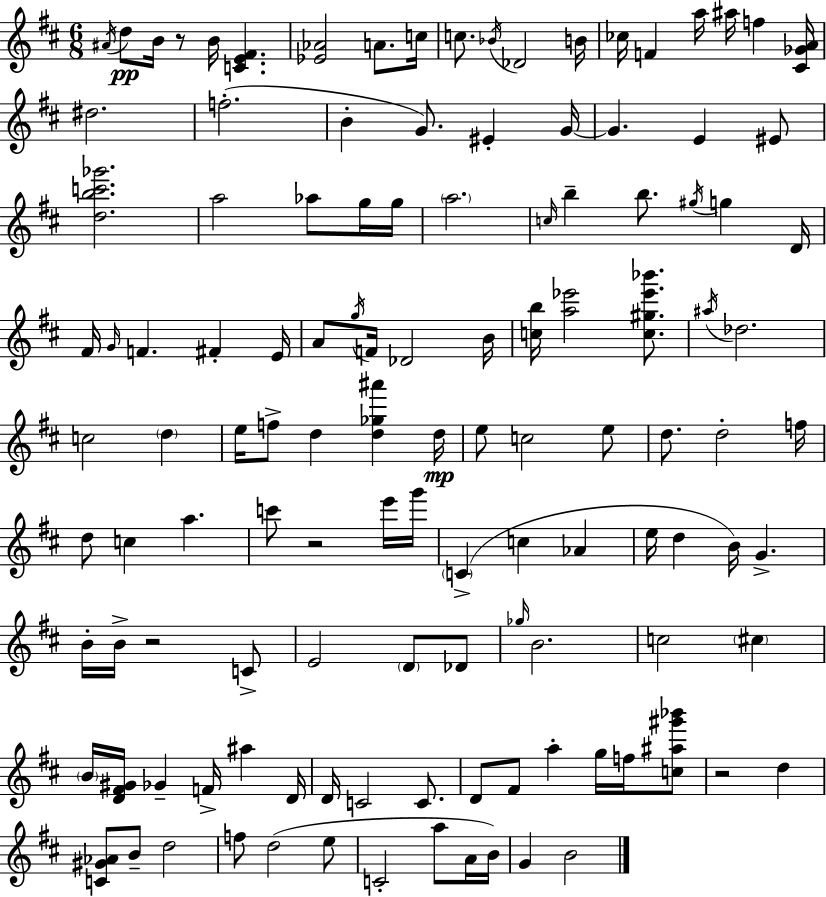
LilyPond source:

{
  \clef treble
  \numericTimeSignature
  \time 6/8
  \key d \major
  \acciaccatura { ais'16 }\pp d''8 b'16 r8 b'16 <c' e' fis'>4. | <ees' aes'>2 a'8. c''16 | c''8. \acciaccatura { bes'16 } des'2 b'16 | ces''16 f'4 a''16 ais''16 f''4 <cis' ges' a'>16 | \break dis''2. | f''2.-.( | b'4-. g'8.) eis'4-. g'16~ | g'4. e'4 eis'8 | \break <d'' b'' c''' ges'''>2. | a''2 aes''8 g''16 g''16 | \parenthesize a''2. | \grace { c''16 } b''4-- b''8. \acciaccatura { gis''16 } g''4 d'16 | \break fis'16 \grace { g'16 } f'4. fis'4-. e'16 | a'8 \acciaccatura { g''16 } f'16 des'2 b'16 | <c'' b''>16 <a'' ees'''>2 <c'' gis'' ees''' bes'''>8. | \acciaccatura { ais''16 } des''2. | \break c''2 \parenthesize d''4 | e''16 f''8-> d''4 <d'' ges'' ais'''>4 d''16\mp | e''8 c''2 e''8 | d''8. d''2-. f''16 | \break d''8 c''4 a''4. | c'''8 r2 e'''16 g'''16 | \parenthesize c'4->( c''4 aes'4 | e''16 d''4 b'16) g'4.-> | \break b'16-. b'16-> r2 c'8-> | e'2 \parenthesize d'8 des'8 | \grace { ges''16 } b'2. | c''2 \parenthesize cis''4 | \break \parenthesize b'16 <d' fis' gis'>16 ges'4-- f'16-> ais''4 d'16 | d'16 c'2 c'8. | d'8 fis'8 a''4-. g''16 f''16 <c'' ais'' gis''' bes'''>8 | r2 d''4 | \break <c' gis' aes'>8 b'8-- d''2 | f''8 d''2( e''8 | c'2-. a''8 a'16 b'16) | g'4 b'2 | \break \bar "|."
}